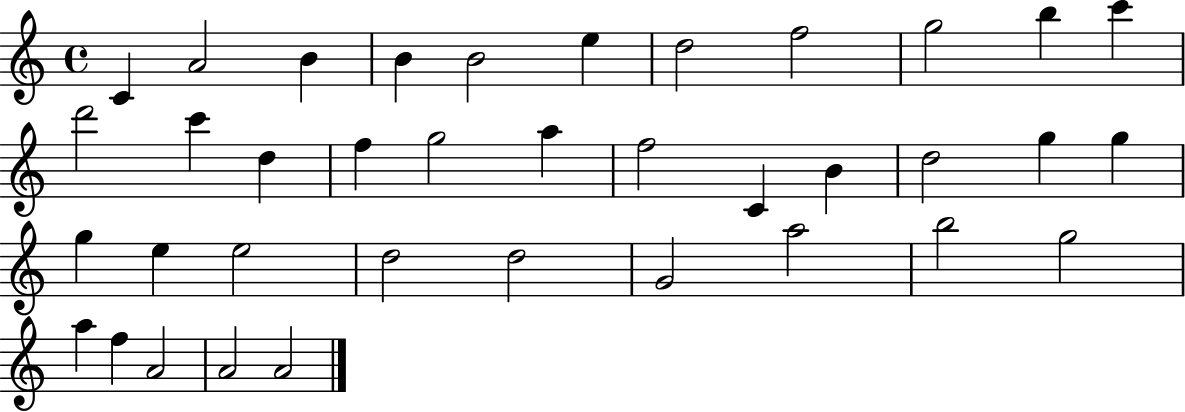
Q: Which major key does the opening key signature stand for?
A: C major